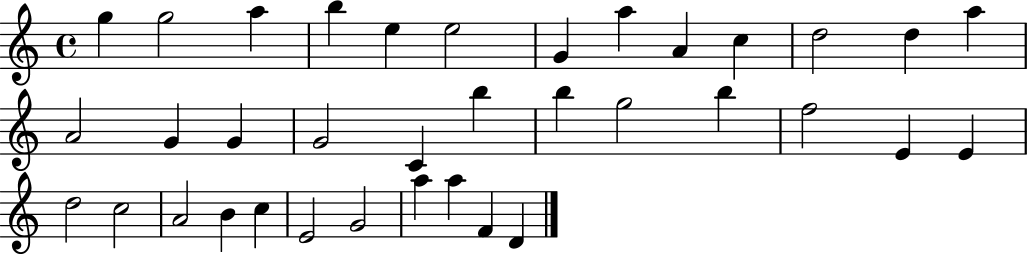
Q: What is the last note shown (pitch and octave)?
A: D4